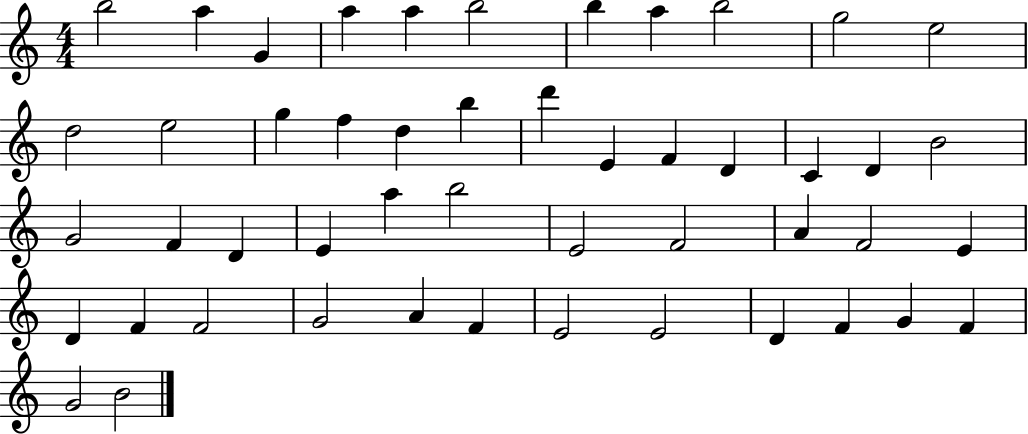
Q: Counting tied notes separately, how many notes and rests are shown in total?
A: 49